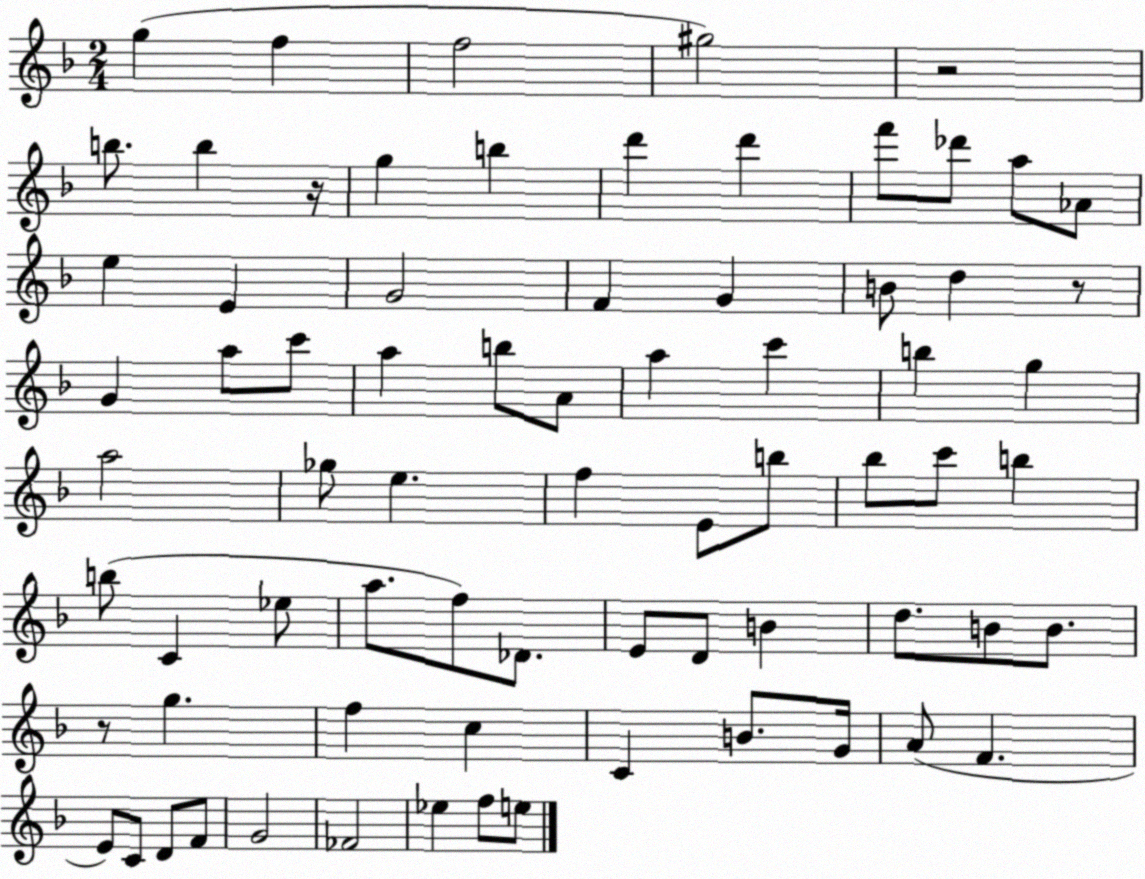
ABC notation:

X:1
T:
M:2/4
L:1/8
K:F
(g2 f2 | f4 | ^g4) | z4 |
=b3/2 =b2 z/2 | g2 =b2 | d'2 d'2 | f' _d' a _A |
e2 E2 | G4 | F2 G2 | =B d2 z |
G2 a c' | a2 =b A | a2 c'2 | =b2 g2 |
a4 | _g e3 | f2 E =b | b c' =b2 |
(=b C2 _e | a3/2 f) _D3/2 | E D =B2 | d3/2 =B =B3/2 |
z g3 | f2 c2 | C2 =B3/2 G/2 | (A F3 |
E) C D F | G4 | _F4 | _e2 f =e |]